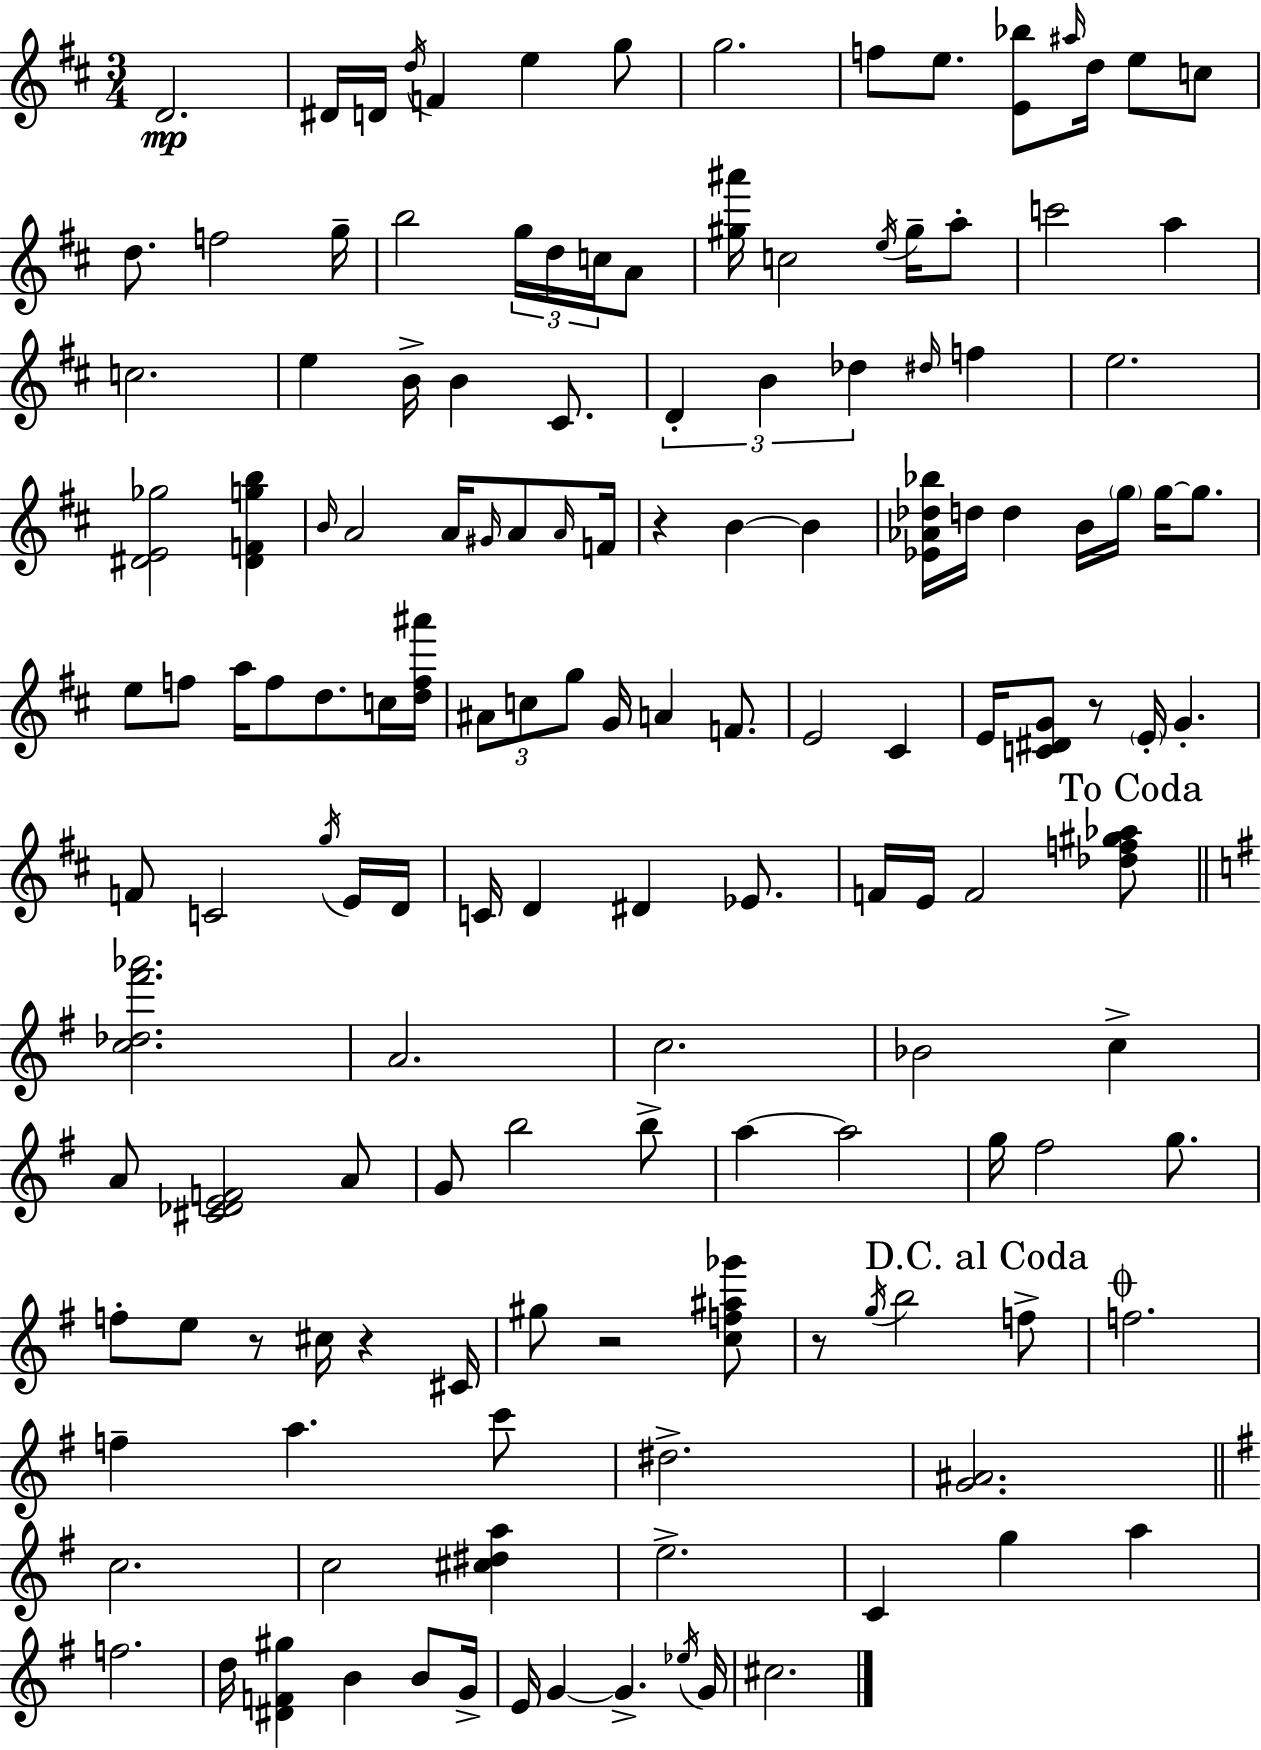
{
  \clef treble
  \numericTimeSignature
  \time 3/4
  \key d \major
  d'2.\mp | dis'16 d'16 \acciaccatura { d''16 } f'4 e''4 g''8 | g''2. | f''8 e''8. <e' bes''>8 \grace { ais''16 } d''16 e''8 c''8 | \break d''8. f''2 g''16-- | b''2 \tuplet 3/2 { g''16 d''16 c''16 } a'8 | <gis'' ais'''>16 c''2 \acciaccatura { e''16 } gis''16-- a''8-. | c'''2 a''4 | \break c''2. | e''4 b'16-> b'4 cis'8. | \tuplet 3/2 { d'4-. b'4 des''4 } \grace { dis''16 } f''4 | e''2. | \break <dis' e' ges''>2 <dis' f' g'' b''>4 | \grace { b'16 } a'2 a'16 \grace { gis'16 } a'8 \grace { a'16 } f'16 | r4 b'4~ b'4 | <ees' aes' des'' bes''>16 d''16 d''4 b'16 \parenthesize g''16 g''16~ g''8. | \break e''8 f''8 a''16 f''8 d''8. c''16 <d'' f'' ais'''>16 | \tuplet 3/2 { ais'8 c''8 g''8 } g'16 a'4 f'8. | e'2 cis'4 | e'16 <c' dis' g'>8 r8 \parenthesize e'16-. g'4.-. | \break f'8 c'2 \acciaccatura { g''16 } e'16 d'16 | c'16 d'4 dis'4 ees'8. | f'16 e'16 f'2 <des'' f'' gis'' aes''>8 | \once \override Score.RehearsalMark.break-visibility = #begin-of-line-invisible \once \override Score.RehearsalMark.self-alignment-X = #RIGHT \mark "To Coda" \bar "||" \break \key e \minor <c'' des'' fis''' aes'''>2. | a'2. | c''2. | bes'2 c''4-> | \break a'8 <cis' des' e' f'>2 a'8 | g'8 b''2 b''8-> | a''4~ a''2 | g''16 fis''2 g''8. | \break f''8-. e''8 r8 cis''16 r4 cis'16 | gis''8 r2 <c'' f'' ais'' ges'''>8 | r8 \acciaccatura { g''16 } b''2 f''8-> | \once \override Score.RehearsalMark.break-visibility = #begin-of-line-invisible \once \override Score.RehearsalMark.self-alignment-X = #RIGHT \mark "D.C. al Coda" <>^\markup { \musicglyph "scripts.coda" } f''2. | \break f''4-- a''4. c'''8 | dis''2.-> | <g' ais'>2. | \bar "||" \break \key e \minor c''2. | c''2 <cis'' dis'' a''>4 | e''2.-> | c'4 g''4 a''4 | \break f''2. | d''16 <dis' f' gis''>4 b'4 b'8 g'16-> | e'16 g'4~ g'4.-> \acciaccatura { ees''16 } g'16 | cis''2. | \break \bar "|."
}